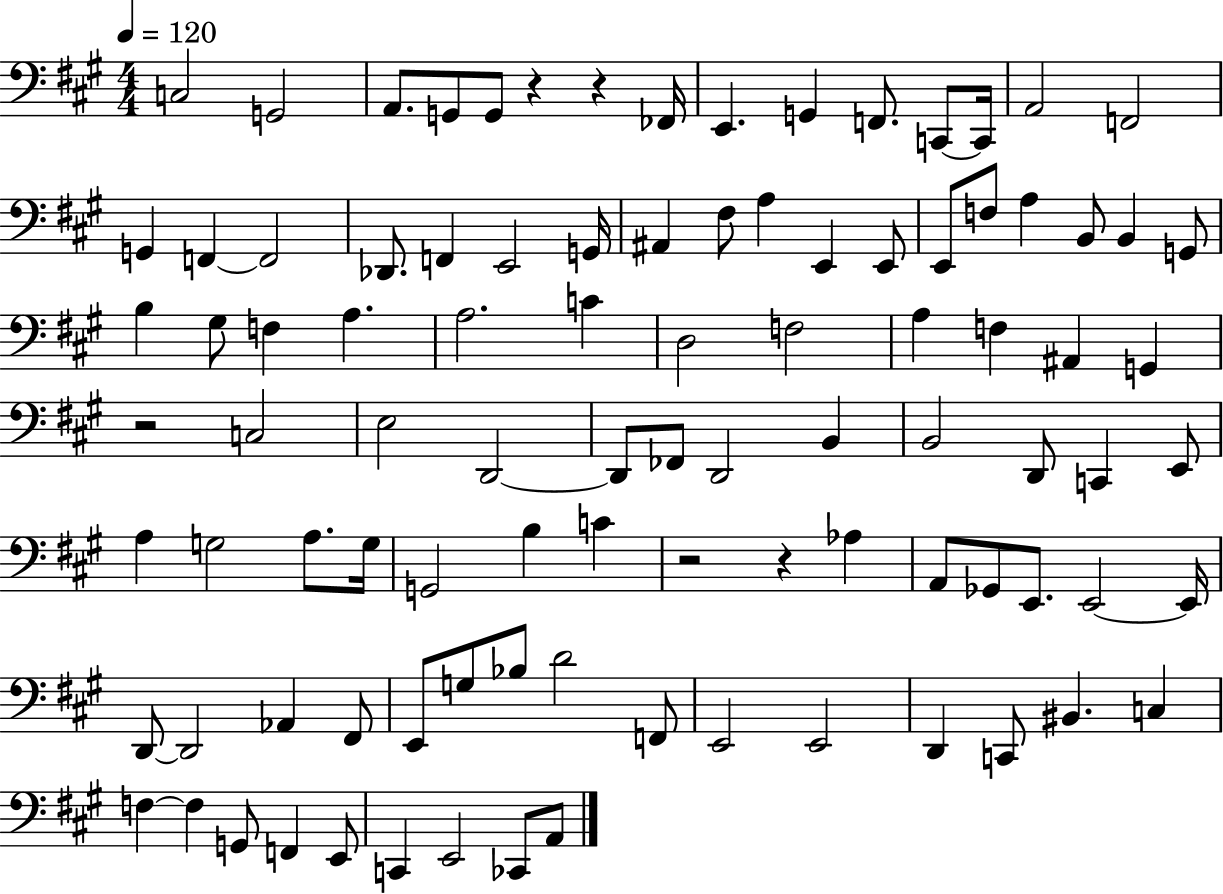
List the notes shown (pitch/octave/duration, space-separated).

C3/h G2/h A2/e. G2/e G2/e R/q R/q Fb2/s E2/q. G2/q F2/e. C2/e C2/s A2/h F2/h G2/q F2/q F2/h Db2/e. F2/q E2/h G2/s A#2/q F#3/e A3/q E2/q E2/e E2/e F3/e A3/q B2/e B2/q G2/e B3/q G#3/e F3/q A3/q. A3/h. C4/q D3/h F3/h A3/q F3/q A#2/q G2/q R/h C3/h E3/h D2/h D2/e Fb2/e D2/h B2/q B2/h D2/e C2/q E2/e A3/q G3/h A3/e. G3/s G2/h B3/q C4/q R/h R/q Ab3/q A2/e Gb2/e E2/e. E2/h E2/s D2/e D2/h Ab2/q F#2/e E2/e G3/e Bb3/e D4/h F2/e E2/h E2/h D2/q C2/e B#2/q. C3/q F3/q F3/q G2/e F2/q E2/e C2/q E2/h Cb2/e A2/e